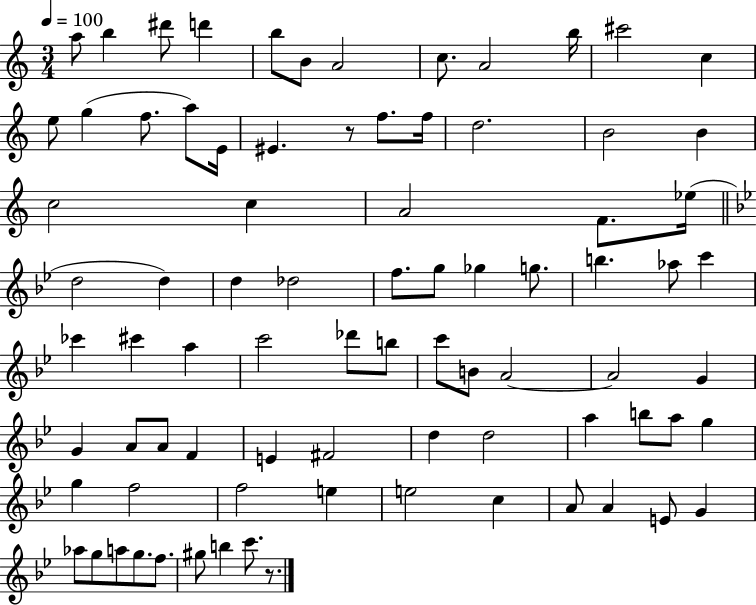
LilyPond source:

{
  \clef treble
  \numericTimeSignature
  \time 3/4
  \key c \major
  \tempo 4 = 100
  a''8 b''4 dis'''8 d'''4 | b''8 b'8 a'2 | c''8. a'2 b''16 | cis'''2 c''4 | \break e''8 g''4( f''8. a''8) e'16 | eis'4. r8 f''8. f''16 | d''2. | b'2 b'4 | \break c''2 c''4 | a'2 f'8. ees''16( | \bar "||" \break \key g \minor d''2 d''4) | d''4 des''2 | f''8. g''8 ges''4 g''8. | b''4. aes''8 c'''4 | \break ces'''4 cis'''4 a''4 | c'''2 des'''8 b''8 | c'''8 b'8 a'2~ | a'2 g'4 | \break g'4 a'8 a'8 f'4 | e'4 fis'2 | d''4 d''2 | a''4 b''8 a''8 g''4 | \break g''4 f''2 | f''2 e''4 | e''2 c''4 | a'8 a'4 e'8 g'4 | \break aes''8 g''8 a''8 g''8. f''8. | gis''8 b''4 c'''8. r8. | \bar "|."
}